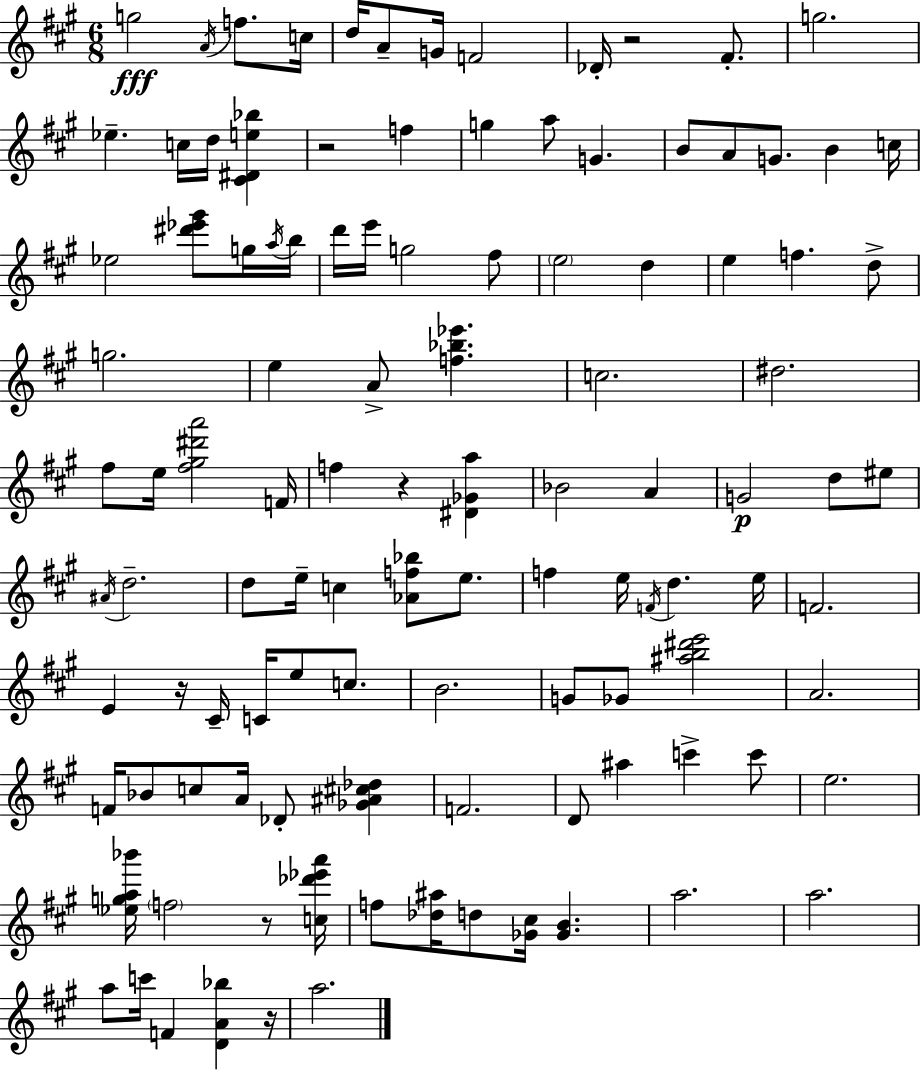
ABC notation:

X:1
T:
M:6/8
L:1/8
K:A
!fff!=g4 {/A/2} =f3/2 =c/2 | d/2 !tenuto!A =G/2 =F4 | ._D/2 z4 .F3/2 | =g6 |
!tenuto!_e3 =c/2 d/2 [^C^D=e_b]2 | z4 =f2 | =g2 a =G3 | B A =G3/2 B2 =c/2 |
_e4 [^d'_e'g'] =g/2 {/a/2} b/2 | d'/2 e'/2 =g4 f | e4 d2 | e2 =f3 !accent!d |
=g6 | e2 !accent!A [=f_b_e']3 | =c6 | ^d6 |
f e/2 [fg^d'a']4 =F/2 | =f2 z2 [^D_Ga]2 | _B4 A2 | !p!=G4 d ^e |
{/^A/2} !tenuto!d6 | d !tenuto!e/2 =c2 [_A=f_b] e3/2 | =f2 e/2 {/=F/2} d3 e/2 | =F6 |
E2 z/2 !tenuto!C/2 =C/2 e =c3/2 | B6 | =G _G [^ab^d'e']4 | A6 |
=F/2 _B =c A/2 ._D [_G^A^c_d]2 | =F6 | D ^a2 !accent!=c'2 =c' | e6 |
[_e=ga_b']/2 =f4 z [=c_d'_e'a']/2 | =f [_d^a]/2 =d [_Gc]/2 [_GB]3 | a6 | a6 |
a =c'/2 =F2 [DA_b]2 z/2 | a6 |]